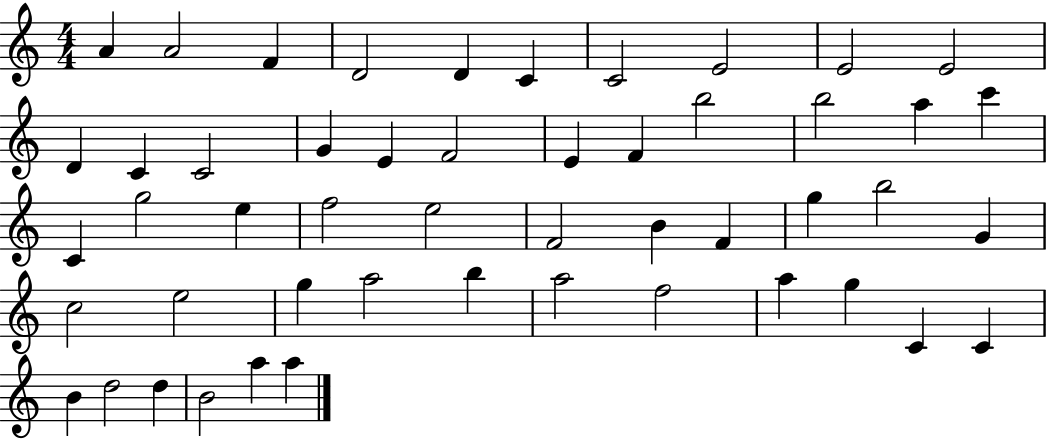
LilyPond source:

{
  \clef treble
  \numericTimeSignature
  \time 4/4
  \key c \major
  a'4 a'2 f'4 | d'2 d'4 c'4 | c'2 e'2 | e'2 e'2 | \break d'4 c'4 c'2 | g'4 e'4 f'2 | e'4 f'4 b''2 | b''2 a''4 c'''4 | \break c'4 g''2 e''4 | f''2 e''2 | f'2 b'4 f'4 | g''4 b''2 g'4 | \break c''2 e''2 | g''4 a''2 b''4 | a''2 f''2 | a''4 g''4 c'4 c'4 | \break b'4 d''2 d''4 | b'2 a''4 a''4 | \bar "|."
}